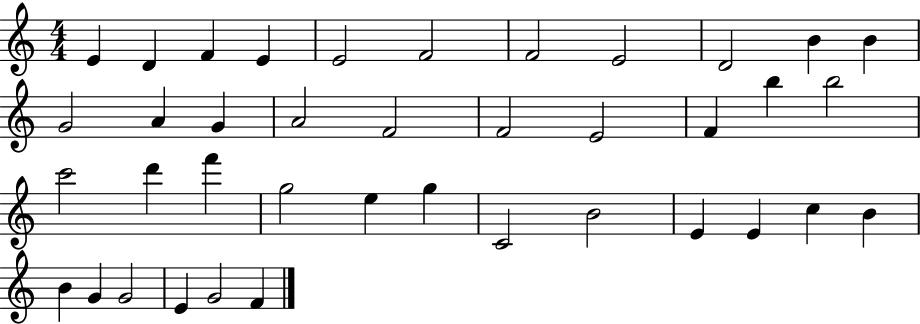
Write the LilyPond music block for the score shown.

{
  \clef treble
  \numericTimeSignature
  \time 4/4
  \key c \major
  e'4 d'4 f'4 e'4 | e'2 f'2 | f'2 e'2 | d'2 b'4 b'4 | \break g'2 a'4 g'4 | a'2 f'2 | f'2 e'2 | f'4 b''4 b''2 | \break c'''2 d'''4 f'''4 | g''2 e''4 g''4 | c'2 b'2 | e'4 e'4 c''4 b'4 | \break b'4 g'4 g'2 | e'4 g'2 f'4 | \bar "|."
}